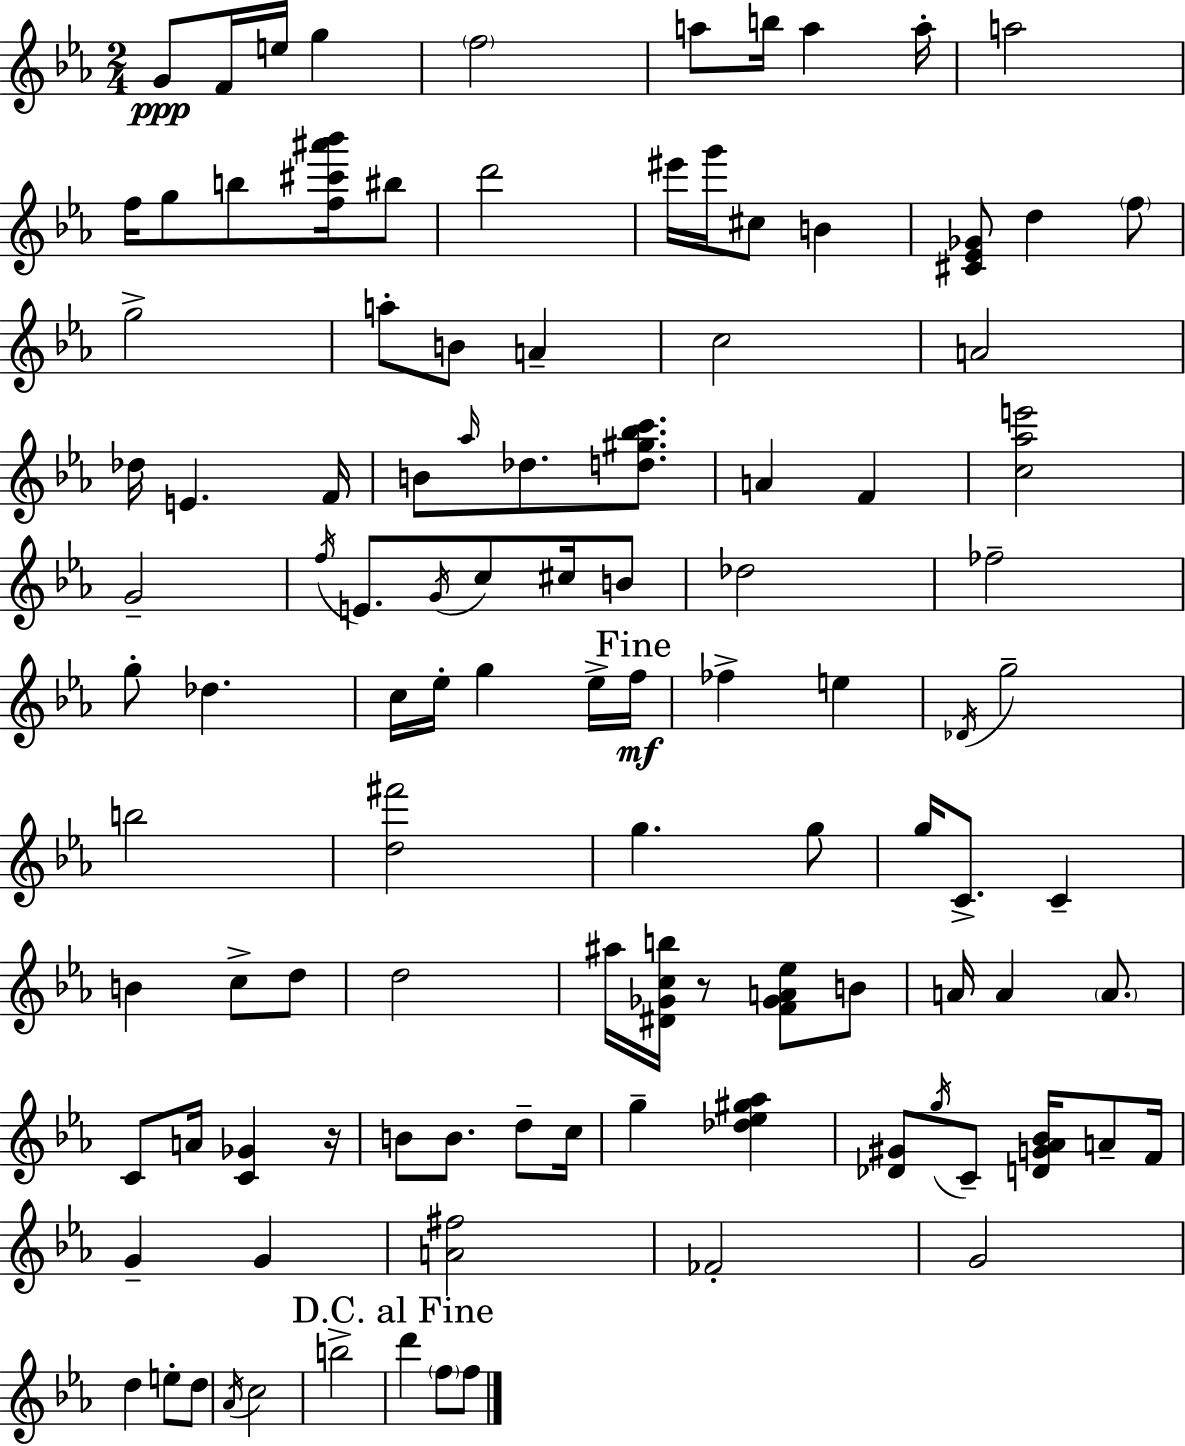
G4/e F4/s E5/s G5/q F5/h A5/e B5/s A5/q A5/s A5/h F5/s G5/e B5/e [F5,C#6,A#6,Bb6]/s B#5/e D6/h E#6/s G6/s C#5/e B4/q [C#4,Eb4,Gb4]/e D5/q F5/e G5/h A5/e B4/e A4/q C5/h A4/h Db5/s E4/q. F4/s B4/e {Ab5/s} Db5/e. [D5,G#5,Bb5,C6]/e. A4/q F4/q [C5,Ab5,E6]/h G4/h {F5/s} E4/e. {G4/s} C5/e C#5/s B4/e Db5/h Fb5/h G5/e Db5/q. C5/s Eb5/s G5/q Eb5/s F5/s Fb5/q E5/q {Db4/s} G5/h B5/h [D5,F#6]/h G5/q. G5/e G5/s C4/e. C4/q B4/q C5/e D5/e D5/h A#5/s [D#4,Gb4,C5,B5]/s R/e [F4,Gb4,A4,Eb5]/e B4/e A4/s A4/q A4/e. C4/e A4/s [C4,Gb4]/q R/s B4/e B4/e. D5/e C5/s G5/q [Db5,Eb5,G#5,Ab5]/q [Db4,G#4]/e {G5/s} C4/e [D4,G4,Ab4,Bb4]/s A4/e F4/s G4/q G4/q [A4,F#5]/h Fb4/h G4/h D5/q E5/e D5/e {Ab4/s} C5/h B5/h D6/q F5/e F5/e